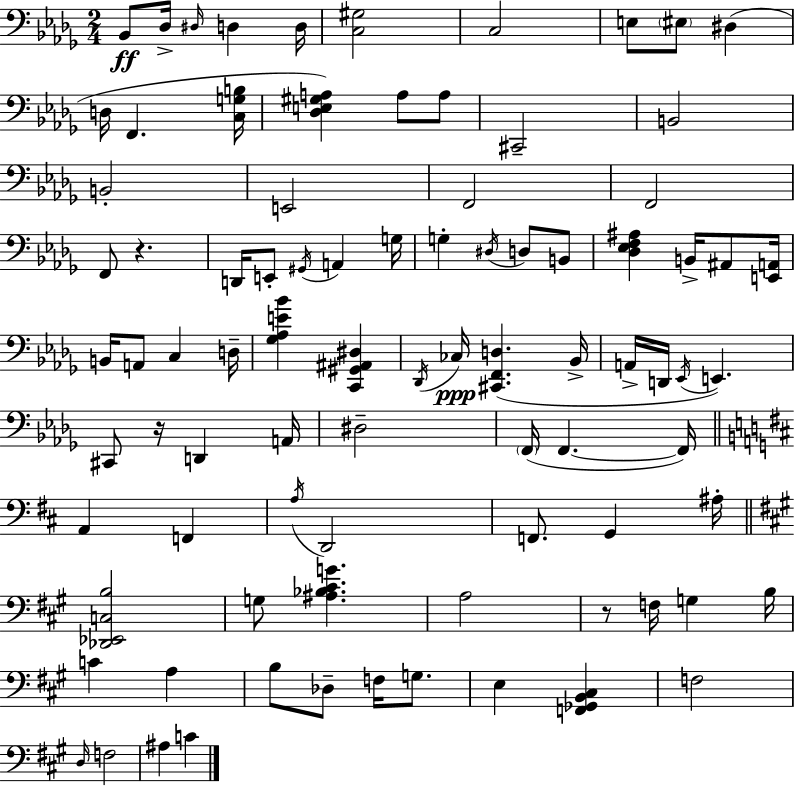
{
  \clef bass
  \numericTimeSignature
  \time 2/4
  \key bes \minor
  bes,8\ff des16-> \grace { dis16 } d4 d16 | <c gis>2 | c2 | e8 \parenthesize eis8 dis4( | \break d16 f,4. <c g b>16 | <des e gis a>4) a8 a8 | cis,2-- | b,2 | \break b,2-. | e,2 | f,2 | f,2 | \break f,8 r4. | d,16 e,8-. \acciaccatura { gis,16 } a,4 g16 | g4-. \acciaccatura { dis16 } d8 b,8 | <des ees f ais>4 b,16-> ais,8 <e, a,>16 | \break b,16 a,8 c4 d16-- | <ges aes e' bes'>4 <c, gis, ais, dis>4 | \acciaccatura { des,16 }\ppp ces16 <cis, f, d>4.( bes,16-> | a,16-> d,16 \acciaccatura { ees,16 }) e,4. | \break cis,8 r16 d,4 a,16 | dis2-- | \parenthesize f,16( f,4.~ f,16) | \bar "||" \break \key b \minor a,4 f,4 | \acciaccatura { a16 } d,2 | f,8. g,4 ais16-. | \bar "||" \break \key a \major <des, ees, c b>2 | g8 <ais bes cis' g'>4. | a2 | r8 f16 g4 b16 | \break c'4 a4 | b8 des8-- f16 g8. | e4 <f, ges, b, cis>4 | f2 | \break \grace { d16 } f2 | ais4 c'4 | \bar "|."
}